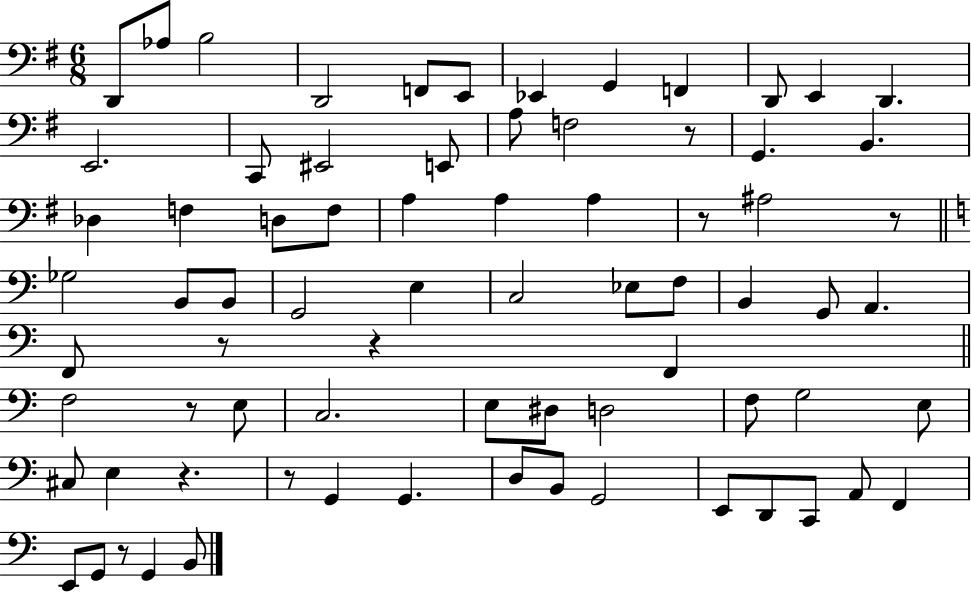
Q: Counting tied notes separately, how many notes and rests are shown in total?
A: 75